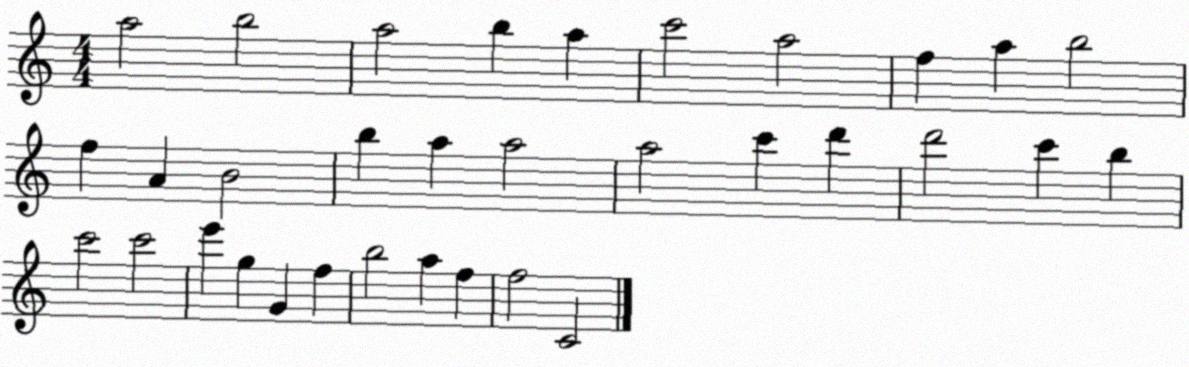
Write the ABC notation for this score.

X:1
T:
M:4/4
L:1/8
K:C
a4 b4 | a4 b2 a2 | c'4 a4 | f2 a2 b4 |
f2 A2 B4 | b2 a2 a4 | a4 c'2 d'2 | d'4 c'2 b2 |
c'4 c'4 | e'2 g2 G2 f2 | b4 a2 f2 | f4 C4 |]